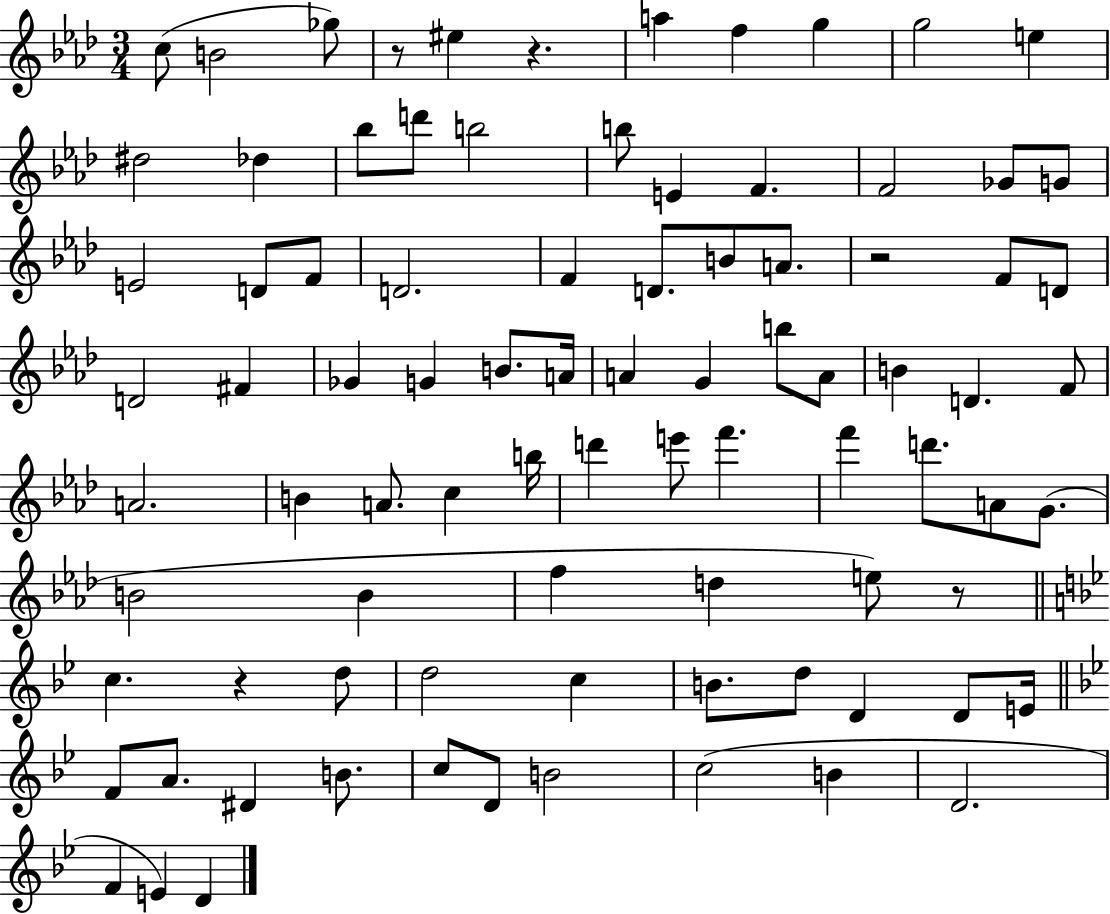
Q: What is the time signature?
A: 3/4